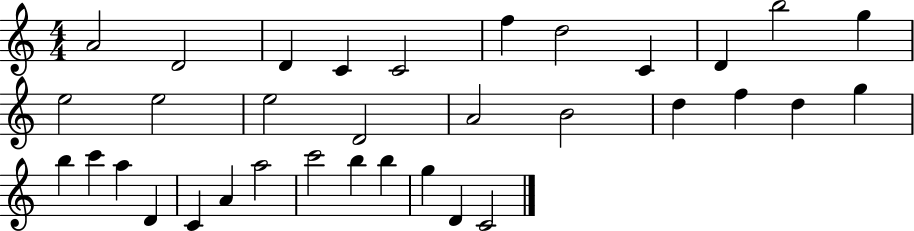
{
  \clef treble
  \numericTimeSignature
  \time 4/4
  \key c \major
  a'2 d'2 | d'4 c'4 c'2 | f''4 d''2 c'4 | d'4 b''2 g''4 | \break e''2 e''2 | e''2 d'2 | a'2 b'2 | d''4 f''4 d''4 g''4 | \break b''4 c'''4 a''4 d'4 | c'4 a'4 a''2 | c'''2 b''4 b''4 | g''4 d'4 c'2 | \break \bar "|."
}